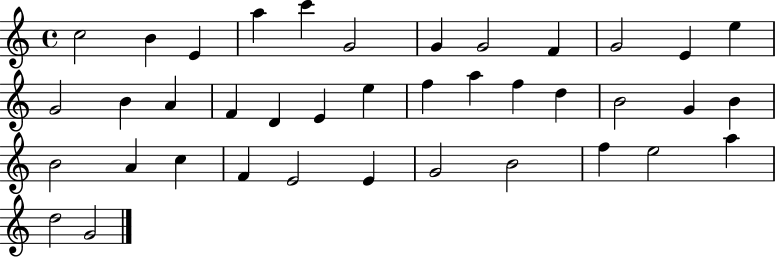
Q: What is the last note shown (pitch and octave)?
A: G4